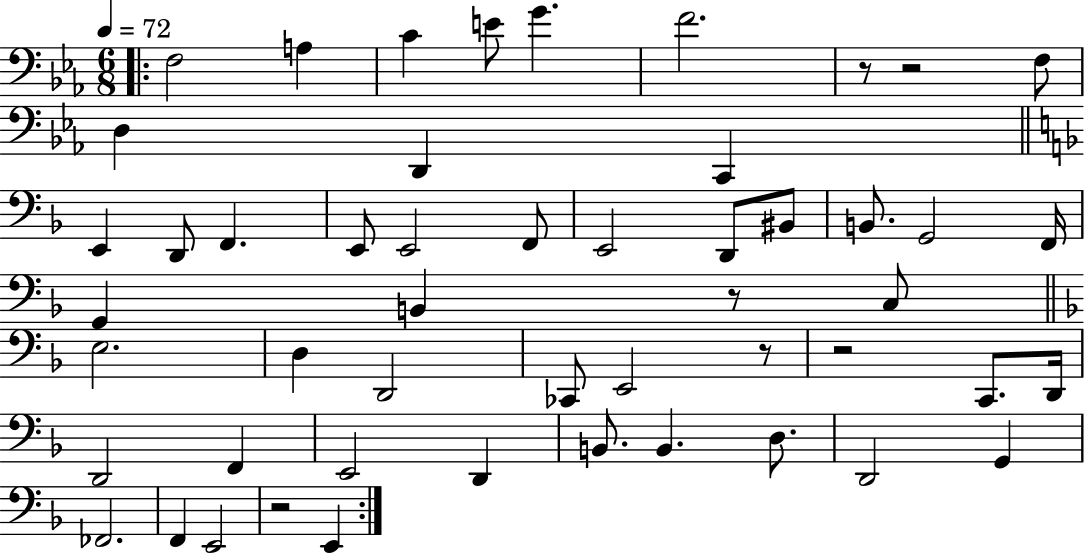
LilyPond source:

{
  \clef bass
  \numericTimeSignature
  \time 6/8
  \key ees \major
  \tempo 4 = 72
  \repeat volta 2 { \bar ".|:" f2 a4 | c'4 e'8 g'4. | f'2. | r8 r2 f8 | \break d4 d,4 c,4 | \bar "||" \break \key f \major e,4 d,8 f,4. | e,8 e,2 f,8 | e,2 d,8 bis,8 | b,8. g,2 f,16 | \break g,4 b,4 r8 c8 | \bar "||" \break \key d \minor e2. | d4 d,2 | ces,8 e,2 r8 | r2 c,8. d,16 | \break d,2 f,4 | e,2 d,4 | b,8. b,4. d8. | d,2 g,4 | \break fes,2. | f,4 e,2 | r2 e,4 | }
}